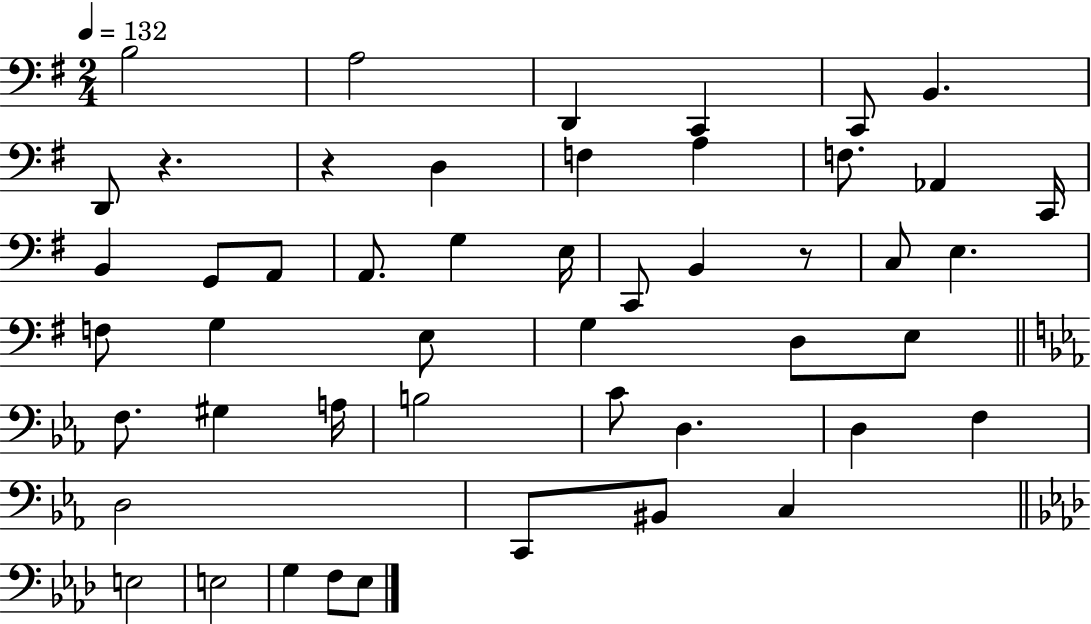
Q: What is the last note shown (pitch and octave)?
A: Eb3